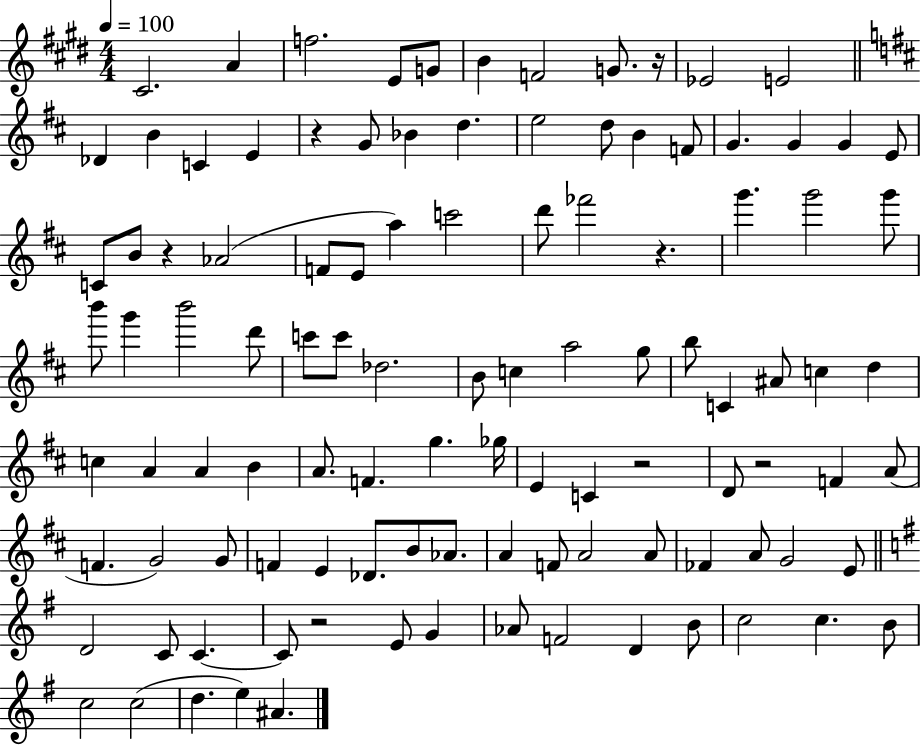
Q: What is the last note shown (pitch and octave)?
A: A#4